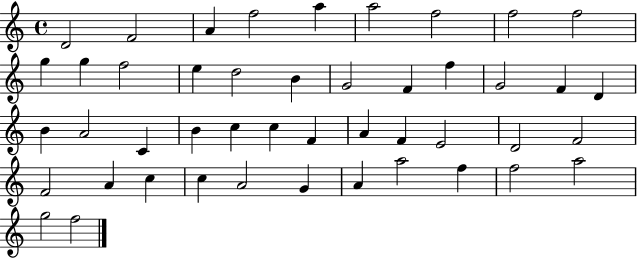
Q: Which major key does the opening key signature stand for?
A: C major